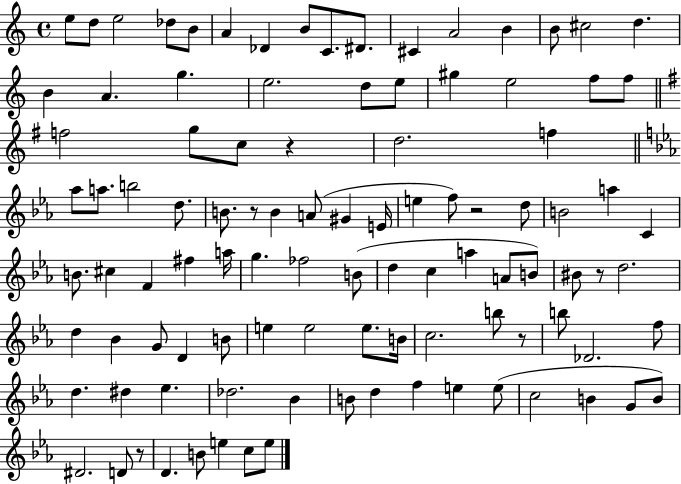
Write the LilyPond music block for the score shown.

{
  \clef treble
  \time 4/4
  \defaultTimeSignature
  \key c \major
  e''8 d''8 e''2 des''8 b'8 | a'4 des'4 b'8 c'8. dis'8. | cis'4 a'2 b'4 | b'8 cis''2 d''4. | \break b'4 a'4. g''4. | e''2. d''8 e''8 | gis''4 e''2 f''8 f''8 | \bar "||" \break \key g \major f''2 g''8 c''8 r4 | d''2. f''4 | \bar "||" \break \key ees \major aes''8 a''8. b''2 d''8. | b'8. r8 b'4 a'8( gis'4 e'16 | e''4 f''8) r2 d''8 | b'2 a''4 c'4 | \break b'8. cis''4 f'4 fis''4 a''16 | g''4. fes''2 b'8( | d''4 c''4 a''4 a'8 b'8) | bis'8 r8 d''2. | \break d''4 bes'4 g'8 d'4 b'8 | e''4 e''2 e''8. b'16 | c''2. b''8 r8 | b''8 des'2. f''8 | \break d''4. dis''4 ees''4. | des''2. bes'4 | b'8 d''4 f''4 e''4 e''8( | c''2 b'4 g'8 b'8) | \break dis'2. d'8 r8 | d'4. b'8 e''4 c''8 e''8 | \bar "|."
}